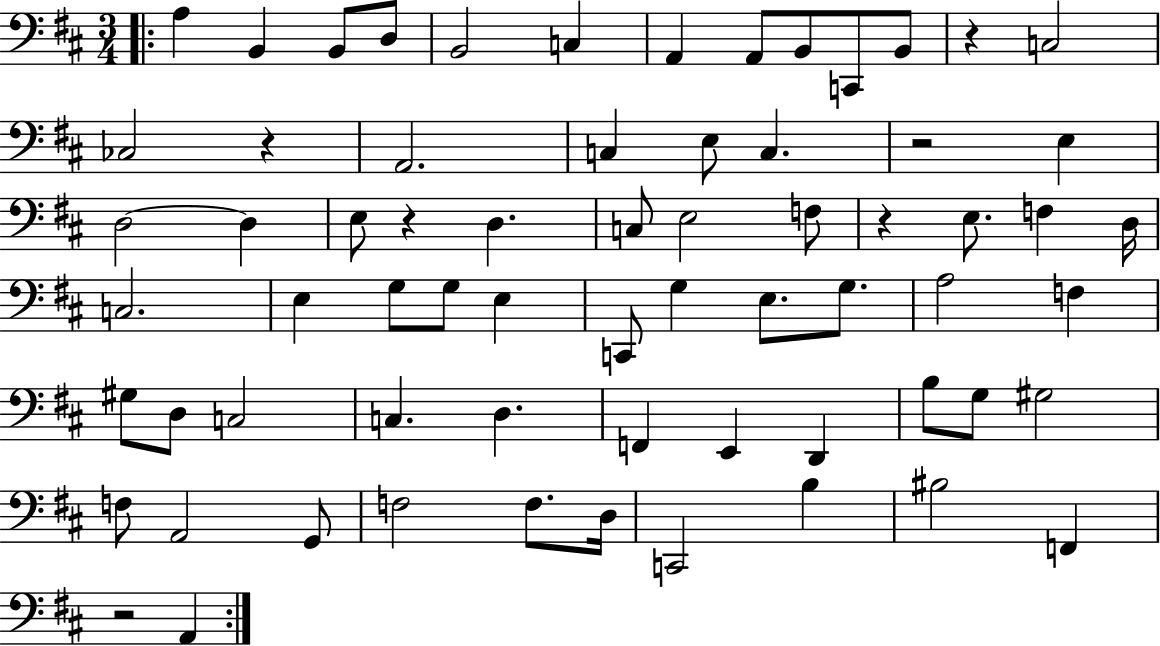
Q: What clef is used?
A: bass